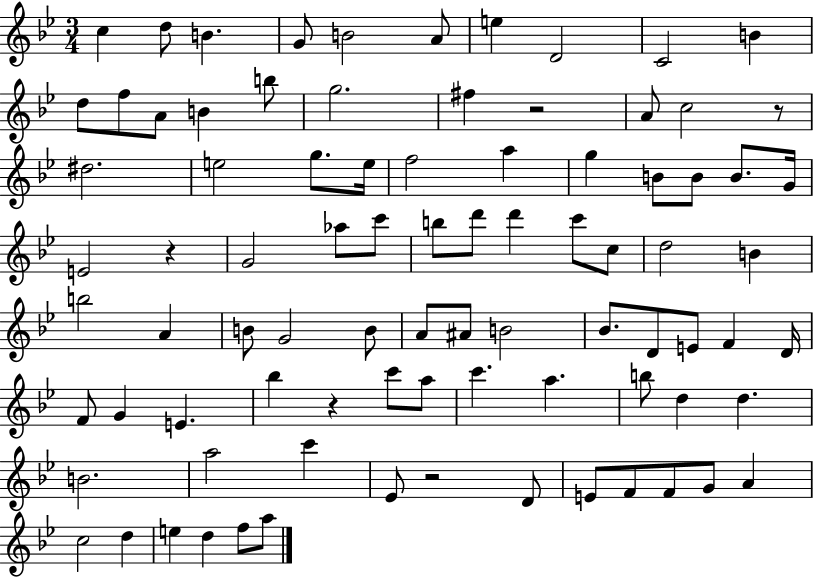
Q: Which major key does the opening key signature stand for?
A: Bb major